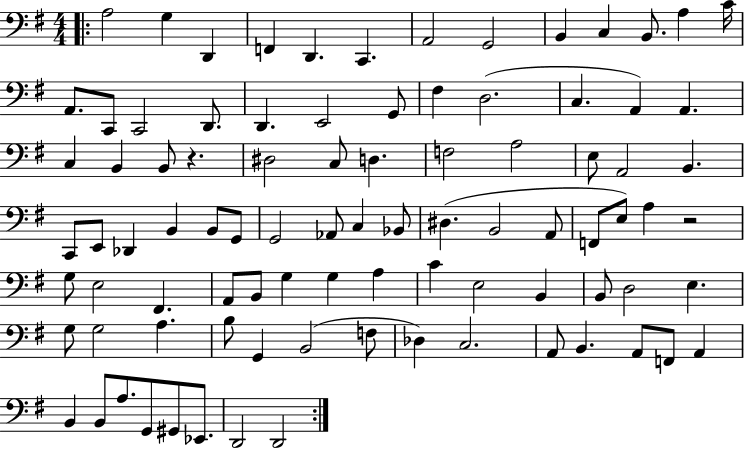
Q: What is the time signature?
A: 4/4